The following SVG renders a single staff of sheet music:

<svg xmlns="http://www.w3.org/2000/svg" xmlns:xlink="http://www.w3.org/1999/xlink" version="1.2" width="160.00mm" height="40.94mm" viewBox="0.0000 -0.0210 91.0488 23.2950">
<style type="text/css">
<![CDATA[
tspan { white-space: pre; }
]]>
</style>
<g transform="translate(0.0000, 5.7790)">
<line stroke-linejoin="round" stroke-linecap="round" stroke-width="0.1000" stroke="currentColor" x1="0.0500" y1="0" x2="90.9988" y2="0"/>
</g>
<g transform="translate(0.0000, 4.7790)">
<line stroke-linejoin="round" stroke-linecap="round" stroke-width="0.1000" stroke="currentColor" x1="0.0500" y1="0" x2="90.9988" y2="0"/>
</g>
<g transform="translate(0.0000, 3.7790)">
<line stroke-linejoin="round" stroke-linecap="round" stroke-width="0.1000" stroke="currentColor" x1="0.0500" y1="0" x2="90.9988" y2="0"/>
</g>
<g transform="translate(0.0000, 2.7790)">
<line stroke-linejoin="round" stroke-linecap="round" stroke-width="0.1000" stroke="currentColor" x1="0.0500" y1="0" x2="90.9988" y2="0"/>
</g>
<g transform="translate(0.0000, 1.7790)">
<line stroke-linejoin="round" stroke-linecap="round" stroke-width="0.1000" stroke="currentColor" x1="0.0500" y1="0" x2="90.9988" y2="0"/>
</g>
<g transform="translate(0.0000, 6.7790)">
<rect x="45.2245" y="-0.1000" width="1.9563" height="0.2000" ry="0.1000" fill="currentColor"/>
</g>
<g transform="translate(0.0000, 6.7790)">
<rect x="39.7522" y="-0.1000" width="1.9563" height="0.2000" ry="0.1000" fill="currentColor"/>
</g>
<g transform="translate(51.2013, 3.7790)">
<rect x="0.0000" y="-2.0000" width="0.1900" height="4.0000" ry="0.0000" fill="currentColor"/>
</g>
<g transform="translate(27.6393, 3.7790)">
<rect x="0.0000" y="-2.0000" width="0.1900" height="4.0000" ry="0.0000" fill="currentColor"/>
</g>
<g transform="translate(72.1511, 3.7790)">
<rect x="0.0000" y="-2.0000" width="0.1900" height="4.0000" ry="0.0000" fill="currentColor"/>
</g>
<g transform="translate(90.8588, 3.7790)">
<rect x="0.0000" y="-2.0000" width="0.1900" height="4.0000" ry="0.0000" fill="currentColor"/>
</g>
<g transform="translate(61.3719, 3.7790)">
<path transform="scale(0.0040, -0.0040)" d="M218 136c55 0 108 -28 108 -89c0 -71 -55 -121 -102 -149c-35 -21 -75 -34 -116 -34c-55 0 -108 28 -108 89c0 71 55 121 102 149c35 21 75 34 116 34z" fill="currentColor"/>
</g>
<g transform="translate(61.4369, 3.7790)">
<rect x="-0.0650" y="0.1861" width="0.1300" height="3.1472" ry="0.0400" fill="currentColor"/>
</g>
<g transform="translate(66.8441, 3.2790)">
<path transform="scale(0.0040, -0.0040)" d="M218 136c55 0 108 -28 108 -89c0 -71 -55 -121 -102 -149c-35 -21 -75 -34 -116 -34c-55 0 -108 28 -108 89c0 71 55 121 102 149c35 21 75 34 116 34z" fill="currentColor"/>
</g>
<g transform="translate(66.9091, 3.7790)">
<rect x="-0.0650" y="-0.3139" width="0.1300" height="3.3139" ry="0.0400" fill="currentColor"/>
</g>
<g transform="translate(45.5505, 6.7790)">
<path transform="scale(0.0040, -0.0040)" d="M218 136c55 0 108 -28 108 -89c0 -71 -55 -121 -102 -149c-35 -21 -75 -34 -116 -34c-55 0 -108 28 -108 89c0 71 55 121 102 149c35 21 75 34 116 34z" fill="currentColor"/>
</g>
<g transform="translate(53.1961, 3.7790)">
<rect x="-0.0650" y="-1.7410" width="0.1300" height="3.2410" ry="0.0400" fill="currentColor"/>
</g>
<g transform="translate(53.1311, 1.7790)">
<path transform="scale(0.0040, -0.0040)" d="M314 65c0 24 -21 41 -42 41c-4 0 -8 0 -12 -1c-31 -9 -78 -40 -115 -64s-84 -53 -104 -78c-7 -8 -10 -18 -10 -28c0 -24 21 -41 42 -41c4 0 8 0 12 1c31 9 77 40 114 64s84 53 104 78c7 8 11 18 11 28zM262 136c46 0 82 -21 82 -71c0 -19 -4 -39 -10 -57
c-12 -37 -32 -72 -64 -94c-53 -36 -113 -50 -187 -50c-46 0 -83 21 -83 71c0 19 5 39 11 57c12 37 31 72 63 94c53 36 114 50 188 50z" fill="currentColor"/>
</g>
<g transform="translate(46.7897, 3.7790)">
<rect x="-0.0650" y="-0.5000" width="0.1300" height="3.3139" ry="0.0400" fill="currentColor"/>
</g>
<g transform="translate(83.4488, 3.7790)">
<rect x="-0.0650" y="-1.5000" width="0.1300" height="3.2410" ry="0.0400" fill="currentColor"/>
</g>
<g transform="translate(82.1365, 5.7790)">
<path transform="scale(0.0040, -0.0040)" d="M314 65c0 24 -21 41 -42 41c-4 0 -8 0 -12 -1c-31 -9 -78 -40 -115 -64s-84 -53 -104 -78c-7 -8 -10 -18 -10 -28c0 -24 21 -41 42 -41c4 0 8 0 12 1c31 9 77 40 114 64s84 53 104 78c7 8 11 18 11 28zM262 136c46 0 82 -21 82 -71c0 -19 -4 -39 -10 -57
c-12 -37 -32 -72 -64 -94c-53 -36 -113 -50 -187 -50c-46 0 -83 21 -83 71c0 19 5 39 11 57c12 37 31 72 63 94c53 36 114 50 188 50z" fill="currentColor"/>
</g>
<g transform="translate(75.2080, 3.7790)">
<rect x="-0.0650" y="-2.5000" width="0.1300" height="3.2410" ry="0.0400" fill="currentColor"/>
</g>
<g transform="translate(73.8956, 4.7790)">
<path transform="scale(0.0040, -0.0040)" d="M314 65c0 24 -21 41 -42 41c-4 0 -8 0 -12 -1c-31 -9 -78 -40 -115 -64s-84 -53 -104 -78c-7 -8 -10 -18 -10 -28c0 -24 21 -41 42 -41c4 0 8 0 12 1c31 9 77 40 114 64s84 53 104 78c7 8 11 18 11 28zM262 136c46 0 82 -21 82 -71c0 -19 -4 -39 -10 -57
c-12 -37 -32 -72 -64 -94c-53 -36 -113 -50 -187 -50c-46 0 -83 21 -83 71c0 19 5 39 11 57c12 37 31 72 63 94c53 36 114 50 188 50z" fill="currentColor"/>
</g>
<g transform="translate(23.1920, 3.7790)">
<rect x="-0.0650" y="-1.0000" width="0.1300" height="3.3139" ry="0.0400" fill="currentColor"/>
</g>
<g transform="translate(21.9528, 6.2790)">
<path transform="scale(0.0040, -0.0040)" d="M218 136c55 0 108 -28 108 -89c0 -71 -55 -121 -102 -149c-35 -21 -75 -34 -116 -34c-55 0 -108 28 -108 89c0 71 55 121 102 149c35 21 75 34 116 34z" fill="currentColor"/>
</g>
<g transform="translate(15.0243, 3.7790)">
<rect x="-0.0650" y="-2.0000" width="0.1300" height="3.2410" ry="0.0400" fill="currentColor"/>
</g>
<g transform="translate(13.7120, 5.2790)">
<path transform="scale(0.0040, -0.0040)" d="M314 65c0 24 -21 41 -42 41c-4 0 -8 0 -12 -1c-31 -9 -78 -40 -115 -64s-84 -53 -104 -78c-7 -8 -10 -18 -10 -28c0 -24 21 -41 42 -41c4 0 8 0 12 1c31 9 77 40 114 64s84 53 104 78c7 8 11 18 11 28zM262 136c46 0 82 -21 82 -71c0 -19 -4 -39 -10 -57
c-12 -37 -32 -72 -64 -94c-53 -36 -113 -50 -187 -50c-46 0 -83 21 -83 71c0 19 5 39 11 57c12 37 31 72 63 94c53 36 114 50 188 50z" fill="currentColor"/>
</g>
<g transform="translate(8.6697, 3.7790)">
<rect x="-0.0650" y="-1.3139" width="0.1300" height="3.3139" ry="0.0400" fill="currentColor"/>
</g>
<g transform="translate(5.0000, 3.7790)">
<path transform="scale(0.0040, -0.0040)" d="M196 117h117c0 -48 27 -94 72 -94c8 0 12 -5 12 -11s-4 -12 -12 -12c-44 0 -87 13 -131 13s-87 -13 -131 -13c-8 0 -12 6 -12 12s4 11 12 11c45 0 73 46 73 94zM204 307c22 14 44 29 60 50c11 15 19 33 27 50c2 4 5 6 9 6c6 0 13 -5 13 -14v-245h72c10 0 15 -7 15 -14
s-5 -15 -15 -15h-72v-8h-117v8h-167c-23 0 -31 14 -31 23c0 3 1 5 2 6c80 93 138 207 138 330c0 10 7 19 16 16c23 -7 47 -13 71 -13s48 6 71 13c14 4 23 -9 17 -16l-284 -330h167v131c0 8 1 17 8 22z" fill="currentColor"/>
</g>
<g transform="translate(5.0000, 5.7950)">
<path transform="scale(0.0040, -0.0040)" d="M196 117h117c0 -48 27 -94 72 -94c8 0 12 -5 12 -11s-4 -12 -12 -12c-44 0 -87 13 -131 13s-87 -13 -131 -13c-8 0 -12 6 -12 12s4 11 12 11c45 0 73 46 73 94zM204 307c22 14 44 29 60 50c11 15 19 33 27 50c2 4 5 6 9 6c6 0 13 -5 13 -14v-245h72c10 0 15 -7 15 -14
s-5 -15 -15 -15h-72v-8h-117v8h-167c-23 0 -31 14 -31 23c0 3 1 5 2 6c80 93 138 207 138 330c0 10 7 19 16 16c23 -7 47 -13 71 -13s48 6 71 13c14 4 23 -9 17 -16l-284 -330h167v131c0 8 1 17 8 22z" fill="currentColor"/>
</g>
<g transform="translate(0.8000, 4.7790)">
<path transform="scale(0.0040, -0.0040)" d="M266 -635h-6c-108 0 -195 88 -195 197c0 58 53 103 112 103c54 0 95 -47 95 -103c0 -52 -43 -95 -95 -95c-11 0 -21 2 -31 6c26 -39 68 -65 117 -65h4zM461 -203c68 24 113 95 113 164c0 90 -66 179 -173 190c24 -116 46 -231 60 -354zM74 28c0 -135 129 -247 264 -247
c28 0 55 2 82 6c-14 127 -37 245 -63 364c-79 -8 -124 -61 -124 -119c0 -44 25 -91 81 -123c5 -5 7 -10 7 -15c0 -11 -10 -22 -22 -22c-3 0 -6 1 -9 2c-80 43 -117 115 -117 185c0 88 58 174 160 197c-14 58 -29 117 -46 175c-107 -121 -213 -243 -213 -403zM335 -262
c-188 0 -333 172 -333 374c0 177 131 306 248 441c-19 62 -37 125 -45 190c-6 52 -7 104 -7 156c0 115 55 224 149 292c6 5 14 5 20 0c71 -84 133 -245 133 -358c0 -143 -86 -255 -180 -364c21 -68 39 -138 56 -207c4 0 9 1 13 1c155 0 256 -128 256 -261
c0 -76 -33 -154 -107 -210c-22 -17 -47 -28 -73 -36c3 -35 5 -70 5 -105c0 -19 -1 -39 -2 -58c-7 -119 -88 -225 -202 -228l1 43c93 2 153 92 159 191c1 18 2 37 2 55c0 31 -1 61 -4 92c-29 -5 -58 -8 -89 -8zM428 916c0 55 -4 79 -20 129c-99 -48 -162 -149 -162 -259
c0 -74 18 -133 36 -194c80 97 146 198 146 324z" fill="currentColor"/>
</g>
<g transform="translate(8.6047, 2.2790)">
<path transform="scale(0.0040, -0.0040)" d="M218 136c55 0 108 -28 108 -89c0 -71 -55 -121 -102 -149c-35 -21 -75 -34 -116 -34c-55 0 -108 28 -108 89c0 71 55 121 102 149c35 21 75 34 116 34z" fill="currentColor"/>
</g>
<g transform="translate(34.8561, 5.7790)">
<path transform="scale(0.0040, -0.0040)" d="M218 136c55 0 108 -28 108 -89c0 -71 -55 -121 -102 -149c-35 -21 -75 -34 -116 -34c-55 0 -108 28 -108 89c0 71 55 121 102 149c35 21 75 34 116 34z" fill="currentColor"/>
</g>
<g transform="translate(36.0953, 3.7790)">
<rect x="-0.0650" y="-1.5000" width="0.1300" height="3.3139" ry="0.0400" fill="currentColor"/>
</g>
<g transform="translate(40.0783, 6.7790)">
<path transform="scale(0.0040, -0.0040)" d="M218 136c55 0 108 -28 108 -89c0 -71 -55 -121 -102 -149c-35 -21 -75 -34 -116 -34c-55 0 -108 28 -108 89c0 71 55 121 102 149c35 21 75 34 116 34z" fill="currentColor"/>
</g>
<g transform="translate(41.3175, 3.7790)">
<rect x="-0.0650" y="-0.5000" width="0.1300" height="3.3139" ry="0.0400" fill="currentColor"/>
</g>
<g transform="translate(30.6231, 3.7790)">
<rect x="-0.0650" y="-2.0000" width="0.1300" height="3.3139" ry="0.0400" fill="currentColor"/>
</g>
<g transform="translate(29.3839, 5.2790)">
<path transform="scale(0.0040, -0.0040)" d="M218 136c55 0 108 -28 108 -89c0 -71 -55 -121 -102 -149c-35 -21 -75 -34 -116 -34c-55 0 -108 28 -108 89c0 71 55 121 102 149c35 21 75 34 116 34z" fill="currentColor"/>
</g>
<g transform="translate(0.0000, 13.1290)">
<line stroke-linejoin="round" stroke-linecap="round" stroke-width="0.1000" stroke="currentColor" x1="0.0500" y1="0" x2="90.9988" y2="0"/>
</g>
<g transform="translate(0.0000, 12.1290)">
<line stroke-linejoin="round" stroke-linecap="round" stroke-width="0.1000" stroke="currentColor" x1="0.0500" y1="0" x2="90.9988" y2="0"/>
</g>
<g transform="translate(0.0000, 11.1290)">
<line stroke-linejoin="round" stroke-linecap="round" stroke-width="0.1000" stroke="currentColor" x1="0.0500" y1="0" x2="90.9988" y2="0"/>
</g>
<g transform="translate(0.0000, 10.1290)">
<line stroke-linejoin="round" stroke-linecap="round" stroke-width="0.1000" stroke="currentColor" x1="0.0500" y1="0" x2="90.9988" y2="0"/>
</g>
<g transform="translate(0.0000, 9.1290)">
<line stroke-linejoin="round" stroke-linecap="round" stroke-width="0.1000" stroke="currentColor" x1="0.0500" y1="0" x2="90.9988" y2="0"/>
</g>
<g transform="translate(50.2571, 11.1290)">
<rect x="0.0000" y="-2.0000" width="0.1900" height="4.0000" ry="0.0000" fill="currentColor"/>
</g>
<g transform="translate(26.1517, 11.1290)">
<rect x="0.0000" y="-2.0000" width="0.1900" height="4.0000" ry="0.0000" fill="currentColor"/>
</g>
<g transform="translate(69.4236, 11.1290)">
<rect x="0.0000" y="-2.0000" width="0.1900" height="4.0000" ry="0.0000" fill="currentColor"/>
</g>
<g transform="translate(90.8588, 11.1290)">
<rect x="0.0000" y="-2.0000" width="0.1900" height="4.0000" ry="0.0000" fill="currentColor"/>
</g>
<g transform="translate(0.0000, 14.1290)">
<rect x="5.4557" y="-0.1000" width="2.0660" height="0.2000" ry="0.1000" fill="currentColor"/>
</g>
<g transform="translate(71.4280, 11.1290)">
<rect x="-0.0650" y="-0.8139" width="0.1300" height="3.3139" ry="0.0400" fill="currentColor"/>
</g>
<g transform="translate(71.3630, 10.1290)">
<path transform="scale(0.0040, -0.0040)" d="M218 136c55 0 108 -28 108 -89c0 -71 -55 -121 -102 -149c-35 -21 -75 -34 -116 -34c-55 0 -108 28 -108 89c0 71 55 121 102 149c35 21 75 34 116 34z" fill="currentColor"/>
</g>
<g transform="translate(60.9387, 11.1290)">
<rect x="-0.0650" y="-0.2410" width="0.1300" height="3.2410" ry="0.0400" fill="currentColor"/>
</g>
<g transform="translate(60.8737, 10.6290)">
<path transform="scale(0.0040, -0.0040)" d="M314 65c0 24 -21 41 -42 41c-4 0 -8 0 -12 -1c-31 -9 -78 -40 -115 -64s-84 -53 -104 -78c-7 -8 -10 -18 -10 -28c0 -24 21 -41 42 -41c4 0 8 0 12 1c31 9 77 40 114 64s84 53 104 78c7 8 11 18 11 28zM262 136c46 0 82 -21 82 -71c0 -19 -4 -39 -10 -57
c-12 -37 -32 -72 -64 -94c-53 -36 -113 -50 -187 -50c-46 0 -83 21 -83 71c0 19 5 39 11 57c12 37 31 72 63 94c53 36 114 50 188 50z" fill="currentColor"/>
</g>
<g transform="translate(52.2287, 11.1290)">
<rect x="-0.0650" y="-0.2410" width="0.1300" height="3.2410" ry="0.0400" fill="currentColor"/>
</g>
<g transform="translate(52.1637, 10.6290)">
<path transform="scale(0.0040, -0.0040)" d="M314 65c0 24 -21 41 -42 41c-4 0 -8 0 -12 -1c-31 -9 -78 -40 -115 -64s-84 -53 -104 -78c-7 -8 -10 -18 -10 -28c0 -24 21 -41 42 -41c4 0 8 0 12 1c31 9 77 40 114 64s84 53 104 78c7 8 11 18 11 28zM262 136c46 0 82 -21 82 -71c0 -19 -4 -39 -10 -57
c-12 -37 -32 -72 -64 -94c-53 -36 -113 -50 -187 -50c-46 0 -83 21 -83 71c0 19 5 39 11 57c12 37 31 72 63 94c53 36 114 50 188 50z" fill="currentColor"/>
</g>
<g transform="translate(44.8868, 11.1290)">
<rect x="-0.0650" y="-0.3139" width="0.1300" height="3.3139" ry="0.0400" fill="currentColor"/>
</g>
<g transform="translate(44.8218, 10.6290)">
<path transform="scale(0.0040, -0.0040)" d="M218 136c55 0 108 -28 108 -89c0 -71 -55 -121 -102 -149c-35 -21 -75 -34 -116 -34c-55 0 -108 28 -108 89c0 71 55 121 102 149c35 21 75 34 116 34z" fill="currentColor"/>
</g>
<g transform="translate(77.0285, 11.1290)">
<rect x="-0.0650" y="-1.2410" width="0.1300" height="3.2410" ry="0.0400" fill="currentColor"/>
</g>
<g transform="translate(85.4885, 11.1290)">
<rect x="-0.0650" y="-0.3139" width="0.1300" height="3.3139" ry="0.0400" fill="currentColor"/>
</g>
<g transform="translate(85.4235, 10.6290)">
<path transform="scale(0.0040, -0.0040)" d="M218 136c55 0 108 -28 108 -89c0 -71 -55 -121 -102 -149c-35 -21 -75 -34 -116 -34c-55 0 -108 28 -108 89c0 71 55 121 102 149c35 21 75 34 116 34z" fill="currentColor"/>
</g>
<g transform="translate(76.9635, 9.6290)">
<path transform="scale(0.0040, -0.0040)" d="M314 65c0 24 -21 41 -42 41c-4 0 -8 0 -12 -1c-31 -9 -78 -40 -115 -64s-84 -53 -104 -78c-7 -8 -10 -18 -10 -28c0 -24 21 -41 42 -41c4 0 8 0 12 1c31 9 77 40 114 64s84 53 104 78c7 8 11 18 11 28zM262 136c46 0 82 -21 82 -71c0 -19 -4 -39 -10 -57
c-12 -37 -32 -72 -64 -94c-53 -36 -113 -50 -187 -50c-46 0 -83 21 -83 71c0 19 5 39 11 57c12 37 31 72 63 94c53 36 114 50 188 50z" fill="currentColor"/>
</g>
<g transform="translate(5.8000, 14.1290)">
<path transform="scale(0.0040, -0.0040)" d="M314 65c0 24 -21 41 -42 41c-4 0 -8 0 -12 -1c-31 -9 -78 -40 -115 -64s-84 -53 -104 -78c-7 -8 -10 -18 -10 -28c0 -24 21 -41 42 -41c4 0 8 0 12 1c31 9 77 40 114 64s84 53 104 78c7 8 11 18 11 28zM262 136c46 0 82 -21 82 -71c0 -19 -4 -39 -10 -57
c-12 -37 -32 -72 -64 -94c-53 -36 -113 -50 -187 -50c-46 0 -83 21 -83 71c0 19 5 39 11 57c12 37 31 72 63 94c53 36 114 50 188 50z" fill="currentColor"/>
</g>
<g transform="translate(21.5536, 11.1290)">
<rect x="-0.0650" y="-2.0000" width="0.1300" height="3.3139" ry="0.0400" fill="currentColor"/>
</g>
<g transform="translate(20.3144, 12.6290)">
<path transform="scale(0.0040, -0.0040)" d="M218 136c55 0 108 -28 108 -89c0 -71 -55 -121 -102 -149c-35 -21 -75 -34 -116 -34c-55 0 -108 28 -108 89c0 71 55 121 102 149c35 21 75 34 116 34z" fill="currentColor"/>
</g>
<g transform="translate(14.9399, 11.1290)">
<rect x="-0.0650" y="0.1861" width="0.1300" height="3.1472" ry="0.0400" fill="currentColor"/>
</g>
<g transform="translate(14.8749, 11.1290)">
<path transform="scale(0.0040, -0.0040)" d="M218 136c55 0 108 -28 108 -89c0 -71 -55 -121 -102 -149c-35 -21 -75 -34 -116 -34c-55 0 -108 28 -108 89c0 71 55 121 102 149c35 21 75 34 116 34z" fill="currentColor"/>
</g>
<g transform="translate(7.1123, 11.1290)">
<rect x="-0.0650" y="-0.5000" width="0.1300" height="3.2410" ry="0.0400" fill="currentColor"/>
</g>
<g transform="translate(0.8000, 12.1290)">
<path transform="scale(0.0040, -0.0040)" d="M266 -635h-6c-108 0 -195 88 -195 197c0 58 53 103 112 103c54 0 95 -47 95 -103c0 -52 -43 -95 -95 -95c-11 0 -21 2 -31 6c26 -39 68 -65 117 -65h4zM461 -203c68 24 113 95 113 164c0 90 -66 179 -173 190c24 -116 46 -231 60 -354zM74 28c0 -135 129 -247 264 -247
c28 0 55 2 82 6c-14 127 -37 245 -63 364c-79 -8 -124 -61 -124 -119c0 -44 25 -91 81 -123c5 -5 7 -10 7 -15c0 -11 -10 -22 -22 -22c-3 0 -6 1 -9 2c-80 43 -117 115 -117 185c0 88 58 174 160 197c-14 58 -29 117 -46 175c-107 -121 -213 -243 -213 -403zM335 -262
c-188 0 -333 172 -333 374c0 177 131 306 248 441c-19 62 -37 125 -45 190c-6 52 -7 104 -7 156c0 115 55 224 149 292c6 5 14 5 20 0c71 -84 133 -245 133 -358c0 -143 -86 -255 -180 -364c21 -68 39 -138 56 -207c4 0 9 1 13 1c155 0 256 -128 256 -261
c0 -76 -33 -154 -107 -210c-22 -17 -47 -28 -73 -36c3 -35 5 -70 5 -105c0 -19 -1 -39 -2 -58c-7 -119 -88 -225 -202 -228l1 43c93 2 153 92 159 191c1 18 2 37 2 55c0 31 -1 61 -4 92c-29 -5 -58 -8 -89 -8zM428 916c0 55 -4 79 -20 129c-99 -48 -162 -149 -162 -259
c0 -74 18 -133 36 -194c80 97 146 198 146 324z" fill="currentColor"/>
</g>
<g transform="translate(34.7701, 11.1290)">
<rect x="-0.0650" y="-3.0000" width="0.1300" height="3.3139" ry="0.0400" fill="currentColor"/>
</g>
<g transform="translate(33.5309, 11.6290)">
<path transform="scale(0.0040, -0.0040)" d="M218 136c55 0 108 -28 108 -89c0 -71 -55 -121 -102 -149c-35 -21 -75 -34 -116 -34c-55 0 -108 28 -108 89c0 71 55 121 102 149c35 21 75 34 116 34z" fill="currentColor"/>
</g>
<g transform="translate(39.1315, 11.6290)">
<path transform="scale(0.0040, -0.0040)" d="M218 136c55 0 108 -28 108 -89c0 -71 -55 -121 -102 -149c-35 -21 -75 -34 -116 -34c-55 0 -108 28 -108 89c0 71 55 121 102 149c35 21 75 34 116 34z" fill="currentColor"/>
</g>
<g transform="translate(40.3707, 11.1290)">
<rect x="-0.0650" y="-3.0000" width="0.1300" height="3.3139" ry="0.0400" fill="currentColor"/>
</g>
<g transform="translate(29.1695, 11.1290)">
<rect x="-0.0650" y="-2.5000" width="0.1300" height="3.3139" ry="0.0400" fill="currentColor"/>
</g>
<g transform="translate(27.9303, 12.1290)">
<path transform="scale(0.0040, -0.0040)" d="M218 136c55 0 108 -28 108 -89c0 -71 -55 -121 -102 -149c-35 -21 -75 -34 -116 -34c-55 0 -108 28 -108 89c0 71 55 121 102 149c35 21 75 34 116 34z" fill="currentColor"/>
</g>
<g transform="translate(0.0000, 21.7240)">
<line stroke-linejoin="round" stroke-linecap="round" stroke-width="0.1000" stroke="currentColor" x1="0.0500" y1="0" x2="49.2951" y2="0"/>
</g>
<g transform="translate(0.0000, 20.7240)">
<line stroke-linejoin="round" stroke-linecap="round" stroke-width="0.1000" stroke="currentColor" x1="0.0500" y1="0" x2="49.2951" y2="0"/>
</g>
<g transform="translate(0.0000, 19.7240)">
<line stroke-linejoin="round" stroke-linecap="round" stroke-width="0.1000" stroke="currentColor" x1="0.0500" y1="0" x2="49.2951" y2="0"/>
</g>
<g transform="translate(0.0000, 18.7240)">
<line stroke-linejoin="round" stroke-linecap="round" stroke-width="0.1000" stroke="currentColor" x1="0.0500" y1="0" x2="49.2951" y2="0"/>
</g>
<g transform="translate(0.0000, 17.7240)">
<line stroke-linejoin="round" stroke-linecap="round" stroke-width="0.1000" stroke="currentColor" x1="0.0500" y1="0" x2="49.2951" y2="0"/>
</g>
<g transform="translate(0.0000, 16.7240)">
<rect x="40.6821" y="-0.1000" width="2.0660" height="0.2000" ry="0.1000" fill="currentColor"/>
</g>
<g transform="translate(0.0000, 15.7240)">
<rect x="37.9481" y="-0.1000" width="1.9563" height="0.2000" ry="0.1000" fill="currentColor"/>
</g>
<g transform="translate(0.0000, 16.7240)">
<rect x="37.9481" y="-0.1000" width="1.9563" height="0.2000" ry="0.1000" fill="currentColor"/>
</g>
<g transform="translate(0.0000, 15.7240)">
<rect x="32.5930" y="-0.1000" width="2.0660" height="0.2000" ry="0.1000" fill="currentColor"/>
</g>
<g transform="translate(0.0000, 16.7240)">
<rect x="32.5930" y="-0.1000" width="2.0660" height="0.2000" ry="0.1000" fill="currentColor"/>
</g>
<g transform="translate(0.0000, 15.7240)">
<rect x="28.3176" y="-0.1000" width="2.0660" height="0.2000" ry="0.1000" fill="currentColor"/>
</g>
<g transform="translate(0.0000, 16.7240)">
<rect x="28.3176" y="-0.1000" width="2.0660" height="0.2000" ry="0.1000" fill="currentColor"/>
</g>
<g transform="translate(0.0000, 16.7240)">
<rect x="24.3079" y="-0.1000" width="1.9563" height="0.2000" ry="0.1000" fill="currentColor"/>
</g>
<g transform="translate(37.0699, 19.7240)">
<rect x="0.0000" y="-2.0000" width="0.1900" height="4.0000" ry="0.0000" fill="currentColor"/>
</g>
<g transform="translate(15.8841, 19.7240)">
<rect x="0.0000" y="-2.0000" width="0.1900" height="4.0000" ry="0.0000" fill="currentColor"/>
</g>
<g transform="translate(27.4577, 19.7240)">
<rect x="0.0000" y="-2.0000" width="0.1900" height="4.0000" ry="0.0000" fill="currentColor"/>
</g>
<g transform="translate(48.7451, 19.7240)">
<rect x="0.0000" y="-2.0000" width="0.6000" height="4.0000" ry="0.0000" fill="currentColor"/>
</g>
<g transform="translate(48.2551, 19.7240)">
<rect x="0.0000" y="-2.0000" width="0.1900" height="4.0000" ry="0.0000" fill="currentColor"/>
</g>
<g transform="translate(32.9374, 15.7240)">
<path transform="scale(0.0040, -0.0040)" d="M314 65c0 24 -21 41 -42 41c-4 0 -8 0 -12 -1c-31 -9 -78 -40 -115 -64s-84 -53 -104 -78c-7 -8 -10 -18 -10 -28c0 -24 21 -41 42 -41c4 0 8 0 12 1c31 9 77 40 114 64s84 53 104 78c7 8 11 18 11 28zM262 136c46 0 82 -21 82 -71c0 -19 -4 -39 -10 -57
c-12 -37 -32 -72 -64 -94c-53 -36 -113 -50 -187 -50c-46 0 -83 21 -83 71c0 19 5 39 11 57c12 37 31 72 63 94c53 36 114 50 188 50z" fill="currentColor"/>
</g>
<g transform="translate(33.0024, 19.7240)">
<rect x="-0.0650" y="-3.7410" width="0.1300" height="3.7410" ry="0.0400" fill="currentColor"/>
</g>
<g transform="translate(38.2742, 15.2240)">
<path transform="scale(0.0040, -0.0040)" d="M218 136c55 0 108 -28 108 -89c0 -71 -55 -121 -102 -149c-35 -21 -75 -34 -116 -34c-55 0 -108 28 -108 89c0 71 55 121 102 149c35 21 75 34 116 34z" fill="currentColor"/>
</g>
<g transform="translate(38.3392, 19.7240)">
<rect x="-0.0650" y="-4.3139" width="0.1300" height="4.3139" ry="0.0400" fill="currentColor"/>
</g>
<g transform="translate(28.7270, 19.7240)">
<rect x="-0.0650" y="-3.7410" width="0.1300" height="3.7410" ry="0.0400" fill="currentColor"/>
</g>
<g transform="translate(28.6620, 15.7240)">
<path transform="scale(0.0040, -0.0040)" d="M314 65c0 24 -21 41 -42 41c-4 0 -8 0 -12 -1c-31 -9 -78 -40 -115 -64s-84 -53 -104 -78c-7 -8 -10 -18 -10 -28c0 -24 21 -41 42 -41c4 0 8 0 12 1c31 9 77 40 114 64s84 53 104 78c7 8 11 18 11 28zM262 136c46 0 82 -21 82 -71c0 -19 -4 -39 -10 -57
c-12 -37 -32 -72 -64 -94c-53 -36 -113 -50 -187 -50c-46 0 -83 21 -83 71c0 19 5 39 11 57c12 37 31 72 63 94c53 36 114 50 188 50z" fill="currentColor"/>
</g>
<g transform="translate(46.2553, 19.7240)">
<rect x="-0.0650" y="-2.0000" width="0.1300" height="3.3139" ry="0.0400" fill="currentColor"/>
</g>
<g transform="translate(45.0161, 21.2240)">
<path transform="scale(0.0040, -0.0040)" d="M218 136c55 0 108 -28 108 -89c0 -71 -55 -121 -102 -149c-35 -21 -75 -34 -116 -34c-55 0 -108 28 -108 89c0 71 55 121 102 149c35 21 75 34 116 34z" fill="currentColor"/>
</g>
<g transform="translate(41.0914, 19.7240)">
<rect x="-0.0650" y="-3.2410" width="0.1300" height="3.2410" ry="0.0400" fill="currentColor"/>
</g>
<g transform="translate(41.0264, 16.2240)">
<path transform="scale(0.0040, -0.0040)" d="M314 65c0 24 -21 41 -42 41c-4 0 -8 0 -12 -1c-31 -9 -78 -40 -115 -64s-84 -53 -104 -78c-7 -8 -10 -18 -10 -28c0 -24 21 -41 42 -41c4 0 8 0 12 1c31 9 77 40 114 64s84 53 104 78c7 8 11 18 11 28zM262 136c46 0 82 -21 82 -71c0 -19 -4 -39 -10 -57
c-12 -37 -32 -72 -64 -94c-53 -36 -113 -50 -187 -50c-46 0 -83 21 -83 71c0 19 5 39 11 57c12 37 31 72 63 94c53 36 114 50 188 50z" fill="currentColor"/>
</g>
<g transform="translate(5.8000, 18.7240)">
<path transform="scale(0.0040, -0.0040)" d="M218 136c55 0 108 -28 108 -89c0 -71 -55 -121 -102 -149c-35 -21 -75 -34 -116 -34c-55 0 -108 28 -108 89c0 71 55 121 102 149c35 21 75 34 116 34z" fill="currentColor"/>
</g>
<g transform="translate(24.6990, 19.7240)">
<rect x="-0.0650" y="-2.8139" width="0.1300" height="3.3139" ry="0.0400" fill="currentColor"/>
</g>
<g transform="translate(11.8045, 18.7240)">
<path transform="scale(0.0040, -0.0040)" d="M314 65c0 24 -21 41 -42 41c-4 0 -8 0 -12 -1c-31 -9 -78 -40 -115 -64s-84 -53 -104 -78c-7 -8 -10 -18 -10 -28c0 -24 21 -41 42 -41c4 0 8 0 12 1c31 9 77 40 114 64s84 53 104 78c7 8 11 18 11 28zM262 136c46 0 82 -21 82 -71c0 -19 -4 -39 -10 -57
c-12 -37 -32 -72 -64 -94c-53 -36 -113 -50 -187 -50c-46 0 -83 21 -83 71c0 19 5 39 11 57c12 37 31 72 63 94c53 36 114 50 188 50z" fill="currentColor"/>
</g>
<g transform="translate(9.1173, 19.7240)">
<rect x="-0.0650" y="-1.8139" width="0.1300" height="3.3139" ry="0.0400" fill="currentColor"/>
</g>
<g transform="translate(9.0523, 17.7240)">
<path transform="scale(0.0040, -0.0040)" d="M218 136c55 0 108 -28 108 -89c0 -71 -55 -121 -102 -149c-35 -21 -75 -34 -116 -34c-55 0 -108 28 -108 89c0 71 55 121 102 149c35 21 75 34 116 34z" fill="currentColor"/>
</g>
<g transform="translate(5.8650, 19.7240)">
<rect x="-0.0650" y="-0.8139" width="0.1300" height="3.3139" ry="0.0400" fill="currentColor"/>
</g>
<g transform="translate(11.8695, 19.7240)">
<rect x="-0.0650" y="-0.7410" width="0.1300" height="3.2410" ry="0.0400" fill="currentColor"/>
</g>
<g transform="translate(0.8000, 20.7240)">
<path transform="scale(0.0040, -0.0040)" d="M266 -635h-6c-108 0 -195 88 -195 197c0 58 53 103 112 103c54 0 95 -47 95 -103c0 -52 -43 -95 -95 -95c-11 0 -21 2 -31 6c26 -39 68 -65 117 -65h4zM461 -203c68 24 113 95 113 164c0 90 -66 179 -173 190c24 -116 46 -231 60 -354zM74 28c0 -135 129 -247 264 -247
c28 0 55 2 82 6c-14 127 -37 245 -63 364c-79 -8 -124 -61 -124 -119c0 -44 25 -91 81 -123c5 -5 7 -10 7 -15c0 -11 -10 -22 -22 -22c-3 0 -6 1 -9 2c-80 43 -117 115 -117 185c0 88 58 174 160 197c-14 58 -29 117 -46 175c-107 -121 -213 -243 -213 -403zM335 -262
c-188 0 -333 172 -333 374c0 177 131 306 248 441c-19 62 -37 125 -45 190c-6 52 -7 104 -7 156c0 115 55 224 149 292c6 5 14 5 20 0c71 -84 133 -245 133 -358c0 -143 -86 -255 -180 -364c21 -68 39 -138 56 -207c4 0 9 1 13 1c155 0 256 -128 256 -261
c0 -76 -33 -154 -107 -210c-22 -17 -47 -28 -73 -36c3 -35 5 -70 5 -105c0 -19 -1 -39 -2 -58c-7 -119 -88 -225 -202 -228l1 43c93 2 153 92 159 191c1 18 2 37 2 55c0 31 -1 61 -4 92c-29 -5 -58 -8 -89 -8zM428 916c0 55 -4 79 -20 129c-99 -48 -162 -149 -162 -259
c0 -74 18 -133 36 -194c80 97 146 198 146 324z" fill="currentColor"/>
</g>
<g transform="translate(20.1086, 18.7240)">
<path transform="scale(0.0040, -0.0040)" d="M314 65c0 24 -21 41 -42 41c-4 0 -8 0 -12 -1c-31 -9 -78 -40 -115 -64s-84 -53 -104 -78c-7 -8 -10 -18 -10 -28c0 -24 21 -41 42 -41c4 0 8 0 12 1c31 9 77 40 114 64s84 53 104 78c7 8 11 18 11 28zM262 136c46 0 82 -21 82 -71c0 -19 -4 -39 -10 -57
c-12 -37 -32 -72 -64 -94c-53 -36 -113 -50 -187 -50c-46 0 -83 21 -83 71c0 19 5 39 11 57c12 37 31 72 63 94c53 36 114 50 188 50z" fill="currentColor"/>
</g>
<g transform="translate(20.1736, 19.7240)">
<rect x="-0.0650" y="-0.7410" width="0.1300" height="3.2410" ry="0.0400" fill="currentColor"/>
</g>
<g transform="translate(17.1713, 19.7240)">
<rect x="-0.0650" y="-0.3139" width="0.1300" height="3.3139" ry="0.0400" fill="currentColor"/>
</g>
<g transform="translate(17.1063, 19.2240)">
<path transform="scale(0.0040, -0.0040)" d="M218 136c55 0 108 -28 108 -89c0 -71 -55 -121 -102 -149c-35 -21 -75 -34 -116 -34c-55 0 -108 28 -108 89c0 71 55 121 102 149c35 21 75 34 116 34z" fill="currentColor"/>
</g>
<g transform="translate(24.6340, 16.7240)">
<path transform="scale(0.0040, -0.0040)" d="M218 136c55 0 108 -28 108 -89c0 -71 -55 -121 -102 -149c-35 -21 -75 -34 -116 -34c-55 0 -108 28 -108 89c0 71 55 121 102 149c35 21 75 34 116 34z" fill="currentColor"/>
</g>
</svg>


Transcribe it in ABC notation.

X:1
T:
M:4/4
L:1/8
K:C
e2 F4 D2 | F2 E2 C2 C2 | f4 B2 c2 | G4 E4 |
C4 B2 F2 | G2 A2 A2 c2 | c4 c4 | d2 e4 c2 |
d2 f2 d4 | c2 d4 a2 | c'4 c'4 | d'2 b4 F2 |]